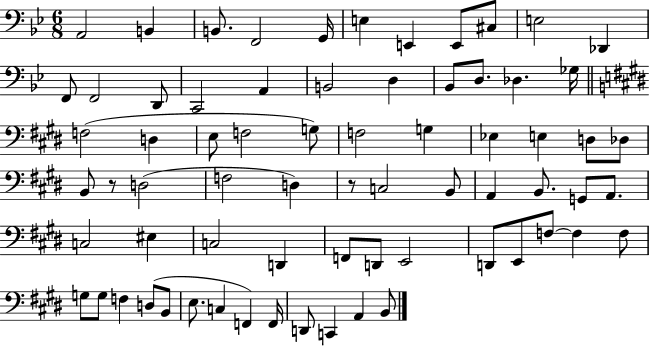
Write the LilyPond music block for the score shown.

{
  \clef bass
  \numericTimeSignature
  \time 6/8
  \key bes \major
  a,2 b,4 | b,8. f,2 g,16 | e4 e,4 e,8 cis8 | e2 des,4 | \break f,8 f,2 d,8 | c,2 a,4 | b,2 d4 | bes,8 d8. des4. ges16 | \break \bar "||" \break \key e \major f2( d4 | e8 f2 g8) | f2 g4 | ees4 e4 d8 des8 | \break b,8 r8 d2( | f2 d4) | r8 c2 b,8 | a,4 b,8. g,8 a,8. | \break c2 eis4 | c2 d,4 | f,8 d,8 e,2 | d,8 e,8 f8~ f4 f8 | \break g8 g8 f4 d8( b,8 | e8. c4 f,4) f,16 | d,8 c,4 a,4 b,8 | \bar "|."
}